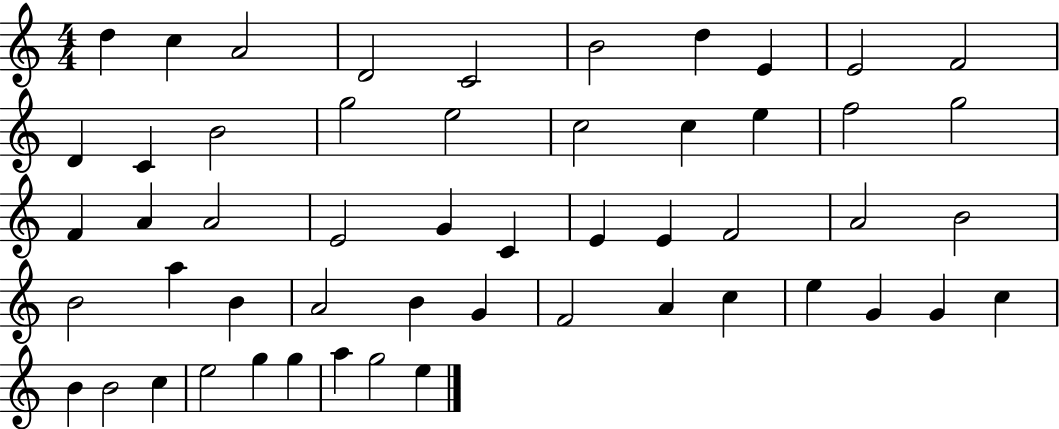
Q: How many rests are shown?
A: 0